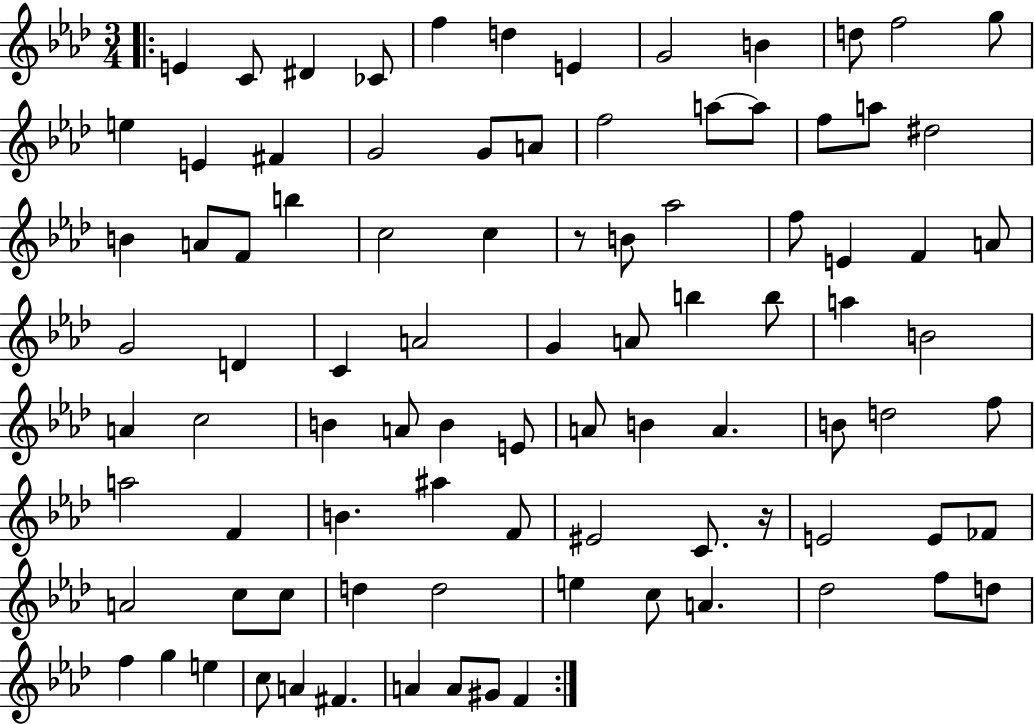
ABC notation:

X:1
T:
M:3/4
L:1/8
K:Ab
|: =E2 C ^D2 _C | f2 =d2 =E2 | G4 =B2 | =d f4 g |
=e2 =E2 ^F2 | G4 G =A | f4 =a- =a | f =a ^d4 |
=B2 =A F =b2 | c4 c2 | z =B a4 | f =E2 F2 =A |
G4 =D2 | C2 =A4 | G2 =A =b2 =b | =a2 =B4 |
=A2 c4 | =B2 =A =B2 =E | =A =B2 =A3 | =B =d4 f |
=a4 F2 | =B3 ^a2 F | ^E4 C3/2 z/2 | =E4 =E _F |
=A4 c c | =d2 =d4 | =e2 c =A3 | d4 f =d |
f2 g2 =e2 | c =A2 ^F3 | =A2 =A ^G F2 :|